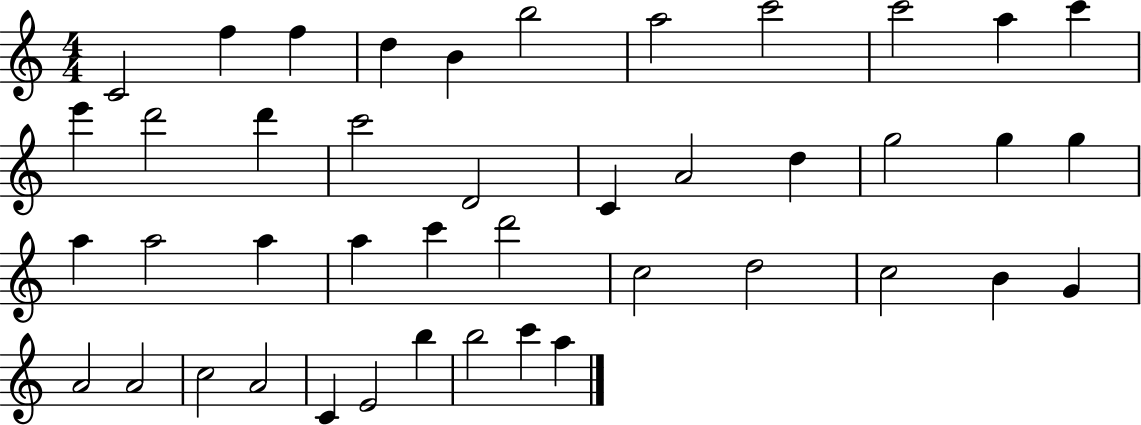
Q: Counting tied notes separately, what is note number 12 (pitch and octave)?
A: E6